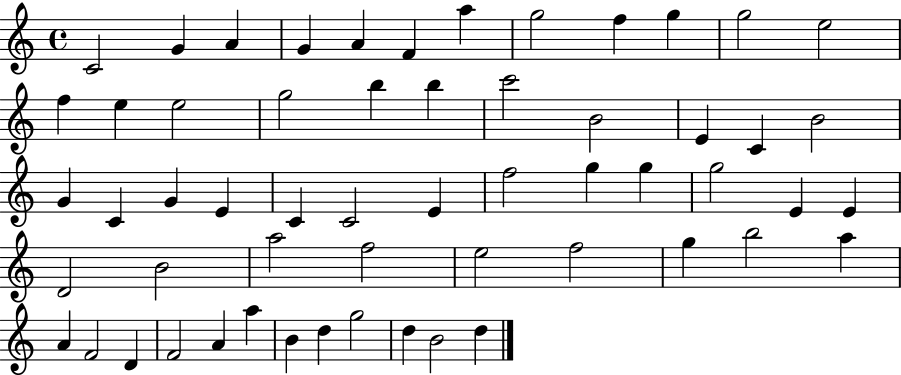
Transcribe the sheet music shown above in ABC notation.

X:1
T:
M:C
L:1/8
K:C
C4 G2 A2 | G2 A2 F2 a2 | g4 f2 g2 | g4 e4 |
f2 e2 e4 | g4 b2 b2 | c'4 B4 | E2 C2 B4 |
G2 C2 G2 E2 | C2 C4 E2 | f4 g2 g2 | g4 E2 E2 |
D4 B4 | a4 f4 | e4 f4 | g2 b4 a2 |
A2 F4 D2 | F4 A2 a2 | B2 d2 g4 | d2 B4 d2 |]